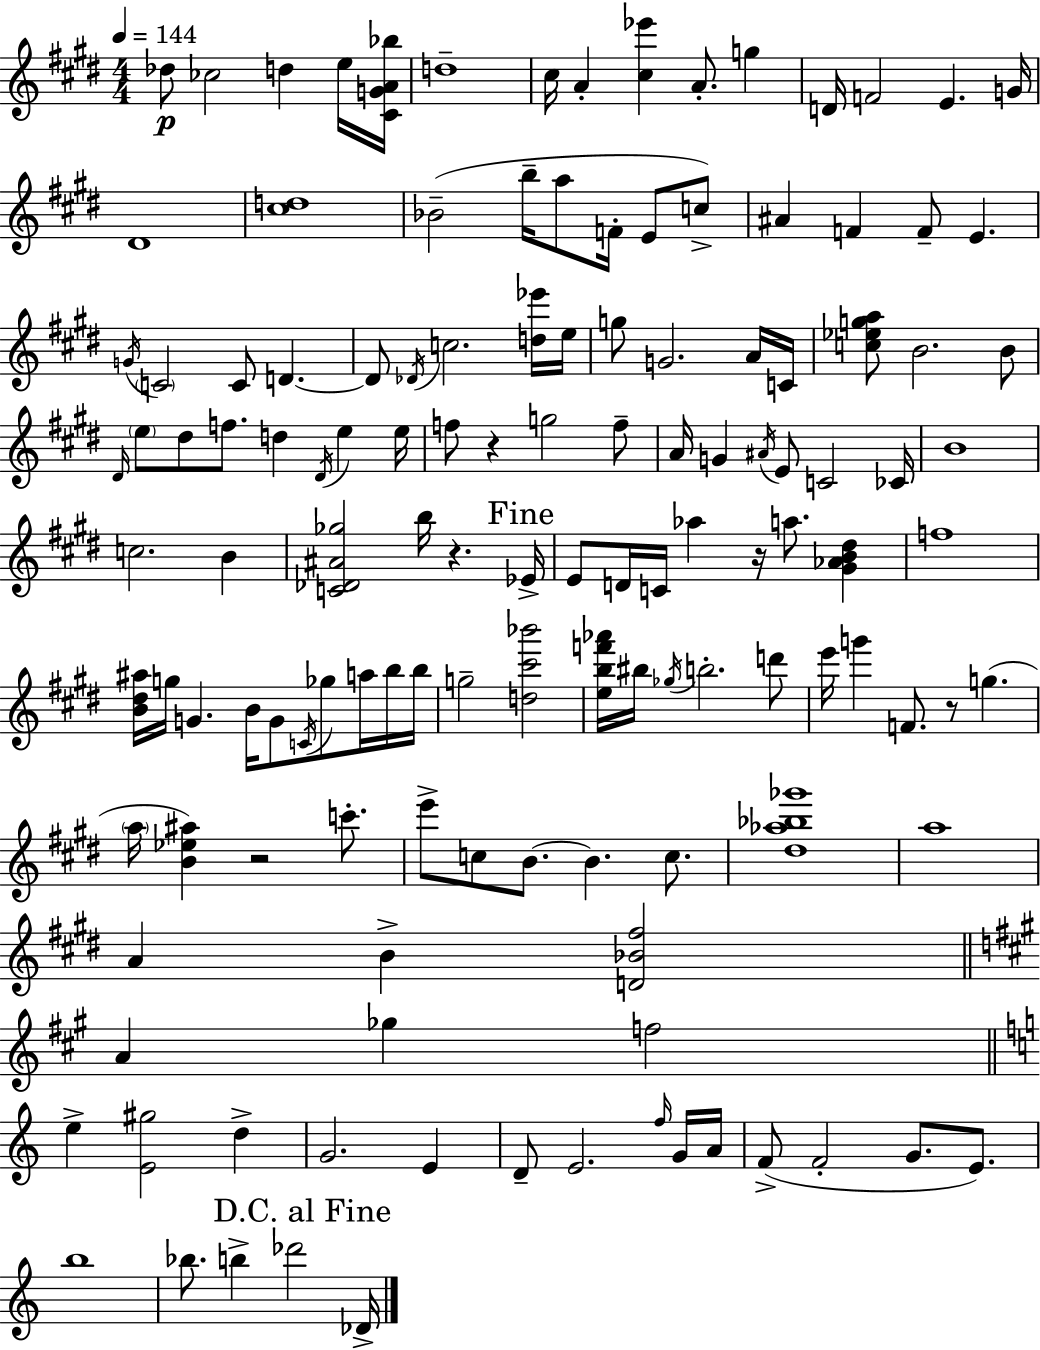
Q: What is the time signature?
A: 4/4